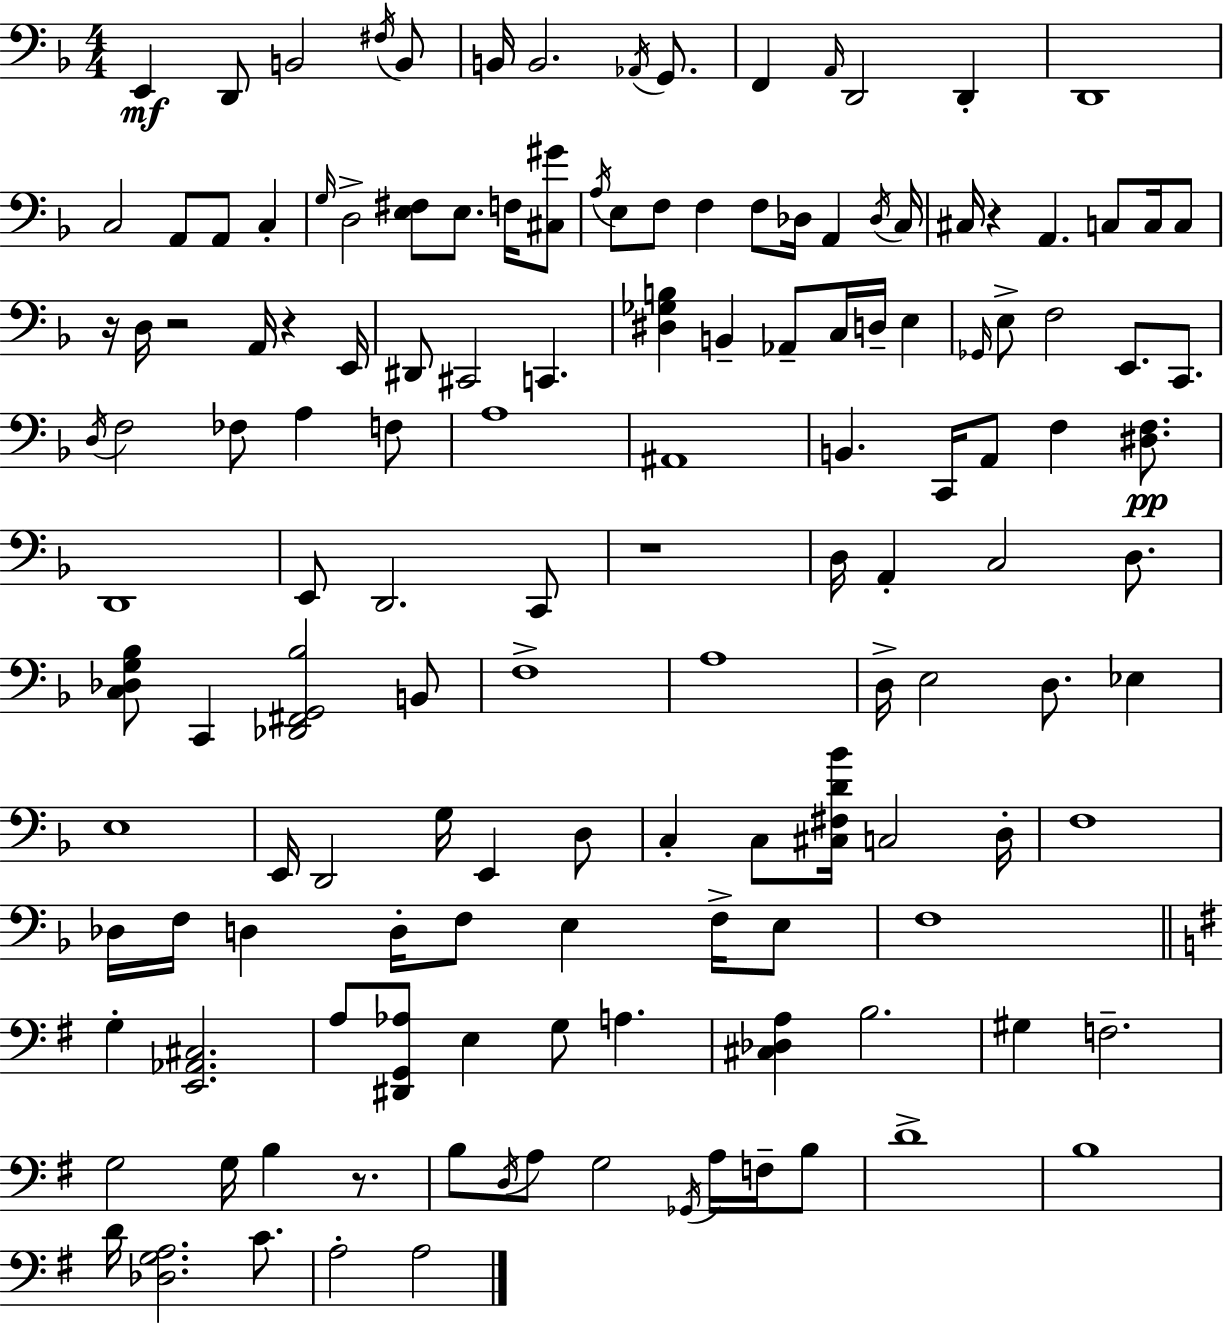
E2/q D2/e B2/h {F#3/s} B2/e B2/s B2/h. {Ab2/s} G2/e. F2/q {A2/s} D2/h D2/q D2/w C3/h A2/e A2/e C3/q {G3/s} D3/h [E3,F#3]/e E3/e. F3/s [C#3,G#4]/e {A3/s} E3/e F3/e F3/q F3/e Db3/s A2/q {Db3/s} C3/s C#3/s R/q A2/q. C3/e C3/s C3/e R/s D3/s R/h A2/s R/q E2/s D#2/e C#2/h C2/q. [D#3,Gb3,B3]/q B2/q Ab2/e C3/s D3/s E3/q {Gb2/s} E3/e F3/h E2/e. C2/e. {D3/s} F3/h Fb3/e A3/q F3/e A3/w A#2/w B2/q. C2/s A2/e F3/q [D#3,F3]/e. D2/w E2/e D2/h. C2/e R/w D3/s A2/q C3/h D3/e. [C3,Db3,G3,Bb3]/e C2/q [Db2,F#2,G2,Bb3]/h B2/e F3/w A3/w D3/s E3/h D3/e. Eb3/q E3/w E2/s D2/h G3/s E2/q D3/e C3/q C3/e [C#3,F#3,D4,Bb4]/s C3/h D3/s F3/w Db3/s F3/s D3/q D3/s F3/e E3/q F3/s E3/e F3/w G3/q [E2,Ab2,C#3]/h. A3/e [D#2,G2,Ab3]/e E3/q G3/e A3/q. [C#3,Db3,A3]/q B3/h. G#3/q F3/h. G3/h G3/s B3/q R/e. B3/e {D3/s} A3/e G3/h {Gb2/s} A3/s F3/s B3/e D4/w B3/w D4/s [Db3,G3,A3]/h. C4/e. A3/h A3/h